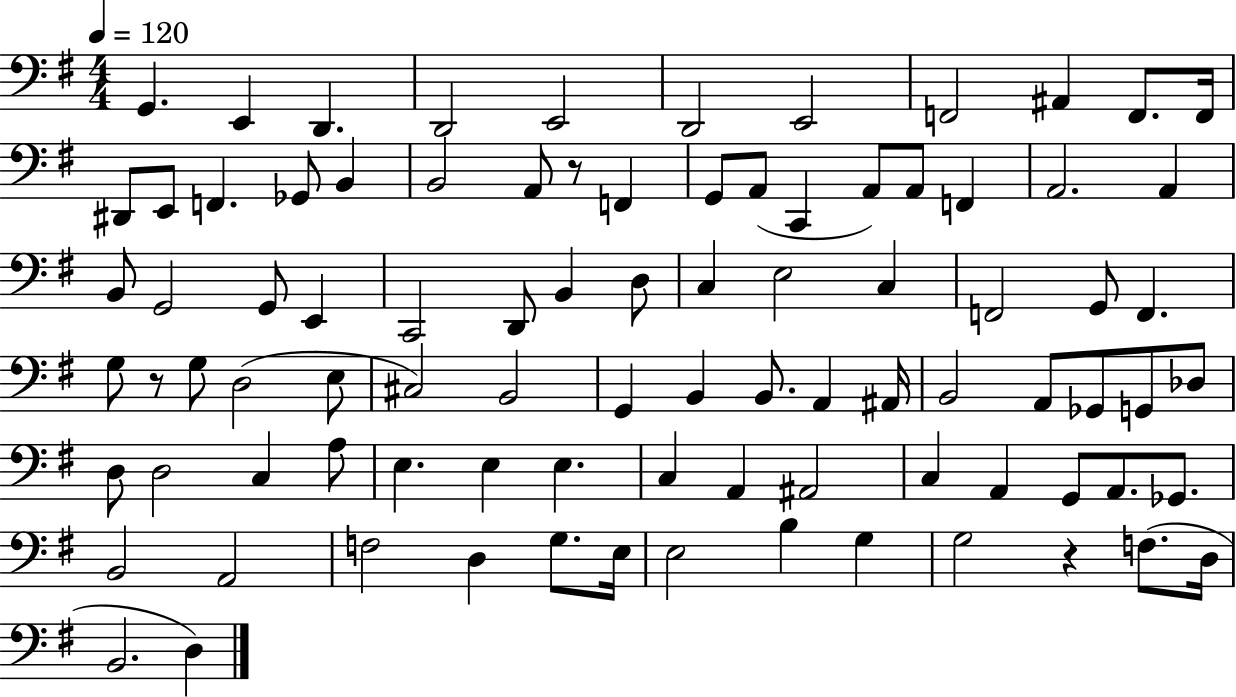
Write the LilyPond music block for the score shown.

{
  \clef bass
  \numericTimeSignature
  \time 4/4
  \key g \major
  \tempo 4 = 120
  g,4. e,4 d,4. | d,2 e,2 | d,2 e,2 | f,2 ais,4 f,8. f,16 | \break dis,8 e,8 f,4. ges,8 b,4 | b,2 a,8 r8 f,4 | g,8 a,8( c,4 a,8) a,8 f,4 | a,2. a,4 | \break b,8 g,2 g,8 e,4 | c,2 d,8 b,4 d8 | c4 e2 c4 | f,2 g,8 f,4. | \break g8 r8 g8 d2( e8 | cis2) b,2 | g,4 b,4 b,8. a,4 ais,16 | b,2 a,8 ges,8 g,8 des8 | \break d8 d2 c4 a8 | e4. e4 e4. | c4 a,4 ais,2 | c4 a,4 g,8 a,8. ges,8. | \break b,2 a,2 | f2 d4 g8. e16 | e2 b4 g4 | g2 r4 f8.( d16 | \break b,2. d4) | \bar "|."
}